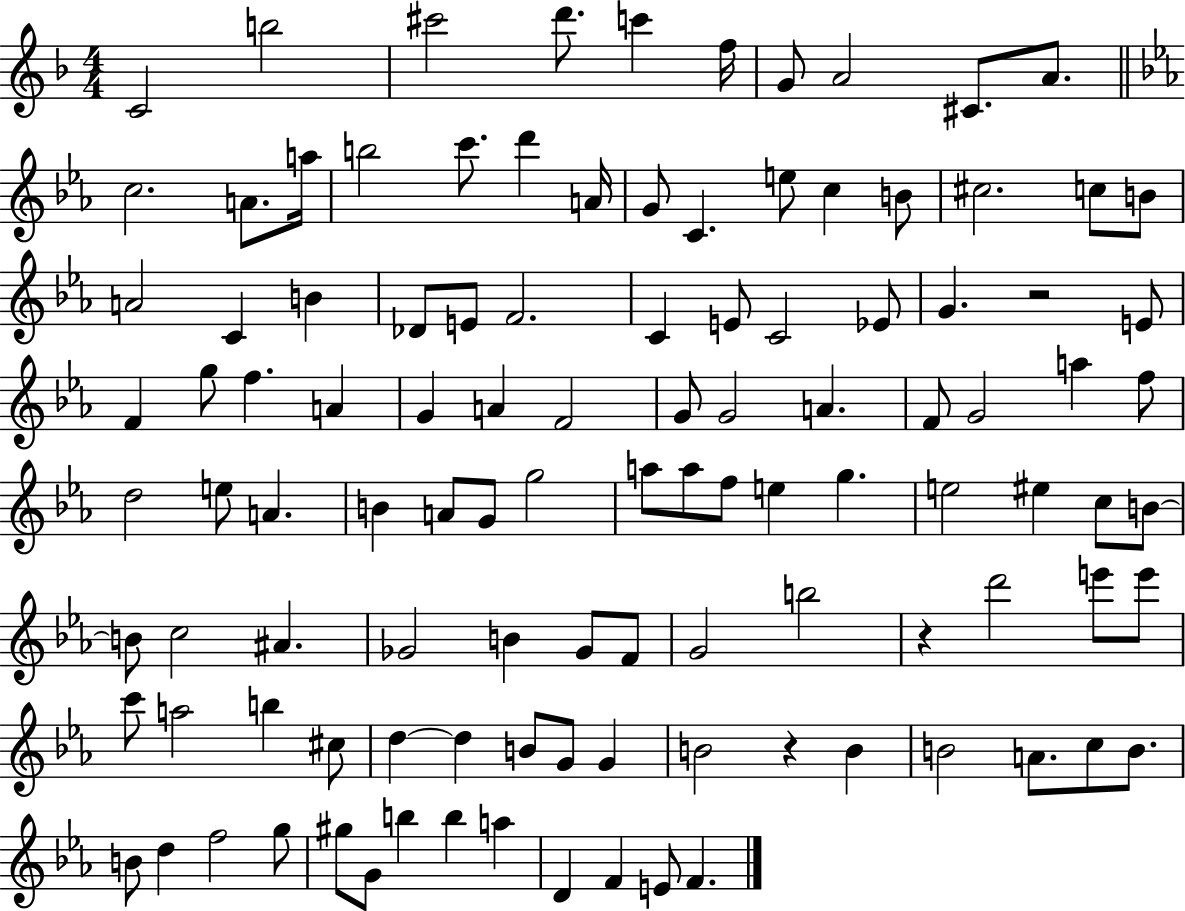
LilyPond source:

{
  \clef treble
  \numericTimeSignature
  \time 4/4
  \key f \major
  c'2 b''2 | cis'''2 d'''8. c'''4 f''16 | g'8 a'2 cis'8. a'8. | \bar "||" \break \key c \minor c''2. a'8. a''16 | b''2 c'''8. d'''4 a'16 | g'8 c'4. e''8 c''4 b'8 | cis''2. c''8 b'8 | \break a'2 c'4 b'4 | des'8 e'8 f'2. | c'4 e'8 c'2 ees'8 | g'4. r2 e'8 | \break f'4 g''8 f''4. a'4 | g'4 a'4 f'2 | g'8 g'2 a'4. | f'8 g'2 a''4 f''8 | \break d''2 e''8 a'4. | b'4 a'8 g'8 g''2 | a''8 a''8 f''8 e''4 g''4. | e''2 eis''4 c''8 b'8~ | \break b'8 c''2 ais'4. | ges'2 b'4 ges'8 f'8 | g'2 b''2 | r4 d'''2 e'''8 e'''8 | \break c'''8 a''2 b''4 cis''8 | d''4~ d''4 b'8 g'8 g'4 | b'2 r4 b'4 | b'2 a'8. c''8 b'8. | \break b'8 d''4 f''2 g''8 | gis''8 g'8 b''4 b''4 a''4 | d'4 f'4 e'8 f'4. | \bar "|."
}